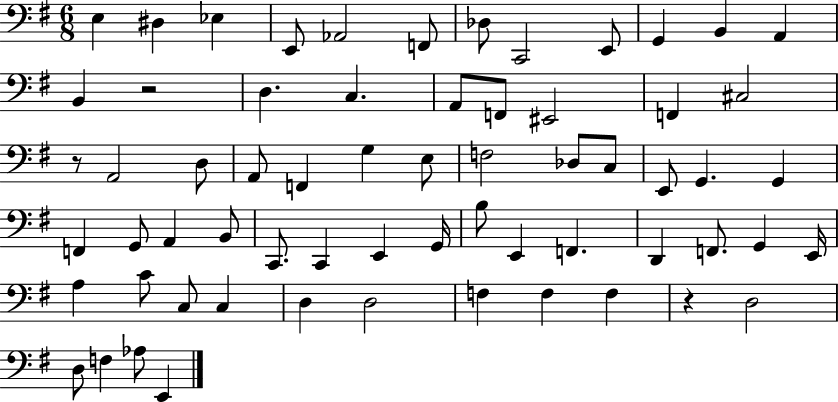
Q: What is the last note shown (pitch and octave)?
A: E2